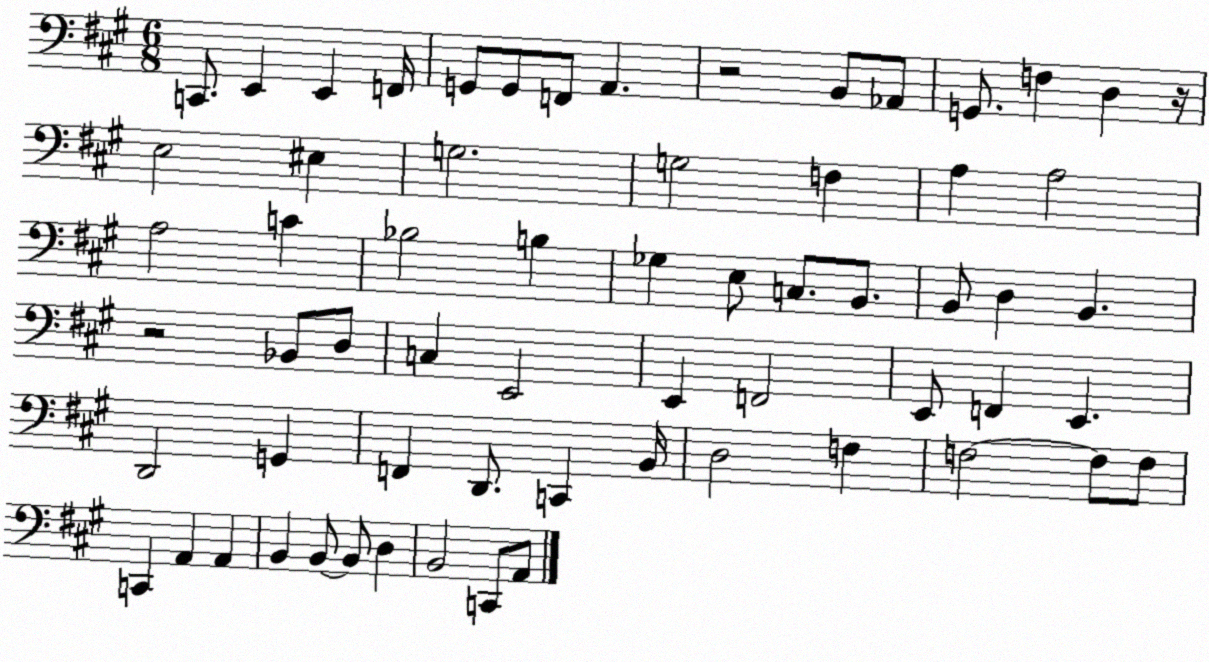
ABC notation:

X:1
T:
M:6/8
L:1/8
K:A clef=bass
=C,,3/2 E,,2 E,,2 =F,,/2 | =G,, =G,, =F,, A,,3 | z4 B,, _A,, | =G,,3/2 =F,2 D,2 z/2 |
E,4 ^E,2 | =G,6 | =G,4 =F,2 | A,2 A,4 |
A,4 =C2 | _B,4 =B,2 | _G,2 E, =C,3/2 B,,3/2 | B,, D,2 B,,3 |
z4 _B,, D, | =C,2 E,,4 | E,,2 =F,,4 | E,, =F,,2 E,,3 |
D,,4 =G,,2 | =F,,2 D,,3/2 =C,,2 B,,/2 | D,4 =F,2 | =F,4- =F, =F, |
=C,,2 A,,2 A,,2 | B,,2 B,,- B,, D,2 | B,,4 =C,, A,, |]